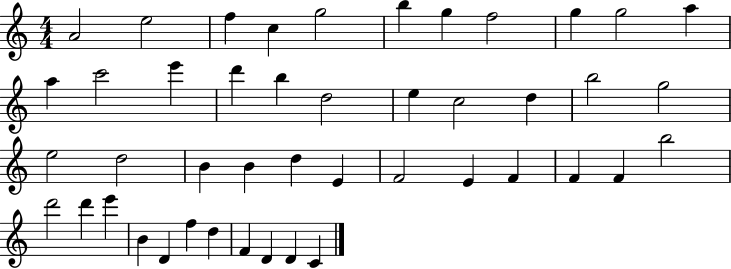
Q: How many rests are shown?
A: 0